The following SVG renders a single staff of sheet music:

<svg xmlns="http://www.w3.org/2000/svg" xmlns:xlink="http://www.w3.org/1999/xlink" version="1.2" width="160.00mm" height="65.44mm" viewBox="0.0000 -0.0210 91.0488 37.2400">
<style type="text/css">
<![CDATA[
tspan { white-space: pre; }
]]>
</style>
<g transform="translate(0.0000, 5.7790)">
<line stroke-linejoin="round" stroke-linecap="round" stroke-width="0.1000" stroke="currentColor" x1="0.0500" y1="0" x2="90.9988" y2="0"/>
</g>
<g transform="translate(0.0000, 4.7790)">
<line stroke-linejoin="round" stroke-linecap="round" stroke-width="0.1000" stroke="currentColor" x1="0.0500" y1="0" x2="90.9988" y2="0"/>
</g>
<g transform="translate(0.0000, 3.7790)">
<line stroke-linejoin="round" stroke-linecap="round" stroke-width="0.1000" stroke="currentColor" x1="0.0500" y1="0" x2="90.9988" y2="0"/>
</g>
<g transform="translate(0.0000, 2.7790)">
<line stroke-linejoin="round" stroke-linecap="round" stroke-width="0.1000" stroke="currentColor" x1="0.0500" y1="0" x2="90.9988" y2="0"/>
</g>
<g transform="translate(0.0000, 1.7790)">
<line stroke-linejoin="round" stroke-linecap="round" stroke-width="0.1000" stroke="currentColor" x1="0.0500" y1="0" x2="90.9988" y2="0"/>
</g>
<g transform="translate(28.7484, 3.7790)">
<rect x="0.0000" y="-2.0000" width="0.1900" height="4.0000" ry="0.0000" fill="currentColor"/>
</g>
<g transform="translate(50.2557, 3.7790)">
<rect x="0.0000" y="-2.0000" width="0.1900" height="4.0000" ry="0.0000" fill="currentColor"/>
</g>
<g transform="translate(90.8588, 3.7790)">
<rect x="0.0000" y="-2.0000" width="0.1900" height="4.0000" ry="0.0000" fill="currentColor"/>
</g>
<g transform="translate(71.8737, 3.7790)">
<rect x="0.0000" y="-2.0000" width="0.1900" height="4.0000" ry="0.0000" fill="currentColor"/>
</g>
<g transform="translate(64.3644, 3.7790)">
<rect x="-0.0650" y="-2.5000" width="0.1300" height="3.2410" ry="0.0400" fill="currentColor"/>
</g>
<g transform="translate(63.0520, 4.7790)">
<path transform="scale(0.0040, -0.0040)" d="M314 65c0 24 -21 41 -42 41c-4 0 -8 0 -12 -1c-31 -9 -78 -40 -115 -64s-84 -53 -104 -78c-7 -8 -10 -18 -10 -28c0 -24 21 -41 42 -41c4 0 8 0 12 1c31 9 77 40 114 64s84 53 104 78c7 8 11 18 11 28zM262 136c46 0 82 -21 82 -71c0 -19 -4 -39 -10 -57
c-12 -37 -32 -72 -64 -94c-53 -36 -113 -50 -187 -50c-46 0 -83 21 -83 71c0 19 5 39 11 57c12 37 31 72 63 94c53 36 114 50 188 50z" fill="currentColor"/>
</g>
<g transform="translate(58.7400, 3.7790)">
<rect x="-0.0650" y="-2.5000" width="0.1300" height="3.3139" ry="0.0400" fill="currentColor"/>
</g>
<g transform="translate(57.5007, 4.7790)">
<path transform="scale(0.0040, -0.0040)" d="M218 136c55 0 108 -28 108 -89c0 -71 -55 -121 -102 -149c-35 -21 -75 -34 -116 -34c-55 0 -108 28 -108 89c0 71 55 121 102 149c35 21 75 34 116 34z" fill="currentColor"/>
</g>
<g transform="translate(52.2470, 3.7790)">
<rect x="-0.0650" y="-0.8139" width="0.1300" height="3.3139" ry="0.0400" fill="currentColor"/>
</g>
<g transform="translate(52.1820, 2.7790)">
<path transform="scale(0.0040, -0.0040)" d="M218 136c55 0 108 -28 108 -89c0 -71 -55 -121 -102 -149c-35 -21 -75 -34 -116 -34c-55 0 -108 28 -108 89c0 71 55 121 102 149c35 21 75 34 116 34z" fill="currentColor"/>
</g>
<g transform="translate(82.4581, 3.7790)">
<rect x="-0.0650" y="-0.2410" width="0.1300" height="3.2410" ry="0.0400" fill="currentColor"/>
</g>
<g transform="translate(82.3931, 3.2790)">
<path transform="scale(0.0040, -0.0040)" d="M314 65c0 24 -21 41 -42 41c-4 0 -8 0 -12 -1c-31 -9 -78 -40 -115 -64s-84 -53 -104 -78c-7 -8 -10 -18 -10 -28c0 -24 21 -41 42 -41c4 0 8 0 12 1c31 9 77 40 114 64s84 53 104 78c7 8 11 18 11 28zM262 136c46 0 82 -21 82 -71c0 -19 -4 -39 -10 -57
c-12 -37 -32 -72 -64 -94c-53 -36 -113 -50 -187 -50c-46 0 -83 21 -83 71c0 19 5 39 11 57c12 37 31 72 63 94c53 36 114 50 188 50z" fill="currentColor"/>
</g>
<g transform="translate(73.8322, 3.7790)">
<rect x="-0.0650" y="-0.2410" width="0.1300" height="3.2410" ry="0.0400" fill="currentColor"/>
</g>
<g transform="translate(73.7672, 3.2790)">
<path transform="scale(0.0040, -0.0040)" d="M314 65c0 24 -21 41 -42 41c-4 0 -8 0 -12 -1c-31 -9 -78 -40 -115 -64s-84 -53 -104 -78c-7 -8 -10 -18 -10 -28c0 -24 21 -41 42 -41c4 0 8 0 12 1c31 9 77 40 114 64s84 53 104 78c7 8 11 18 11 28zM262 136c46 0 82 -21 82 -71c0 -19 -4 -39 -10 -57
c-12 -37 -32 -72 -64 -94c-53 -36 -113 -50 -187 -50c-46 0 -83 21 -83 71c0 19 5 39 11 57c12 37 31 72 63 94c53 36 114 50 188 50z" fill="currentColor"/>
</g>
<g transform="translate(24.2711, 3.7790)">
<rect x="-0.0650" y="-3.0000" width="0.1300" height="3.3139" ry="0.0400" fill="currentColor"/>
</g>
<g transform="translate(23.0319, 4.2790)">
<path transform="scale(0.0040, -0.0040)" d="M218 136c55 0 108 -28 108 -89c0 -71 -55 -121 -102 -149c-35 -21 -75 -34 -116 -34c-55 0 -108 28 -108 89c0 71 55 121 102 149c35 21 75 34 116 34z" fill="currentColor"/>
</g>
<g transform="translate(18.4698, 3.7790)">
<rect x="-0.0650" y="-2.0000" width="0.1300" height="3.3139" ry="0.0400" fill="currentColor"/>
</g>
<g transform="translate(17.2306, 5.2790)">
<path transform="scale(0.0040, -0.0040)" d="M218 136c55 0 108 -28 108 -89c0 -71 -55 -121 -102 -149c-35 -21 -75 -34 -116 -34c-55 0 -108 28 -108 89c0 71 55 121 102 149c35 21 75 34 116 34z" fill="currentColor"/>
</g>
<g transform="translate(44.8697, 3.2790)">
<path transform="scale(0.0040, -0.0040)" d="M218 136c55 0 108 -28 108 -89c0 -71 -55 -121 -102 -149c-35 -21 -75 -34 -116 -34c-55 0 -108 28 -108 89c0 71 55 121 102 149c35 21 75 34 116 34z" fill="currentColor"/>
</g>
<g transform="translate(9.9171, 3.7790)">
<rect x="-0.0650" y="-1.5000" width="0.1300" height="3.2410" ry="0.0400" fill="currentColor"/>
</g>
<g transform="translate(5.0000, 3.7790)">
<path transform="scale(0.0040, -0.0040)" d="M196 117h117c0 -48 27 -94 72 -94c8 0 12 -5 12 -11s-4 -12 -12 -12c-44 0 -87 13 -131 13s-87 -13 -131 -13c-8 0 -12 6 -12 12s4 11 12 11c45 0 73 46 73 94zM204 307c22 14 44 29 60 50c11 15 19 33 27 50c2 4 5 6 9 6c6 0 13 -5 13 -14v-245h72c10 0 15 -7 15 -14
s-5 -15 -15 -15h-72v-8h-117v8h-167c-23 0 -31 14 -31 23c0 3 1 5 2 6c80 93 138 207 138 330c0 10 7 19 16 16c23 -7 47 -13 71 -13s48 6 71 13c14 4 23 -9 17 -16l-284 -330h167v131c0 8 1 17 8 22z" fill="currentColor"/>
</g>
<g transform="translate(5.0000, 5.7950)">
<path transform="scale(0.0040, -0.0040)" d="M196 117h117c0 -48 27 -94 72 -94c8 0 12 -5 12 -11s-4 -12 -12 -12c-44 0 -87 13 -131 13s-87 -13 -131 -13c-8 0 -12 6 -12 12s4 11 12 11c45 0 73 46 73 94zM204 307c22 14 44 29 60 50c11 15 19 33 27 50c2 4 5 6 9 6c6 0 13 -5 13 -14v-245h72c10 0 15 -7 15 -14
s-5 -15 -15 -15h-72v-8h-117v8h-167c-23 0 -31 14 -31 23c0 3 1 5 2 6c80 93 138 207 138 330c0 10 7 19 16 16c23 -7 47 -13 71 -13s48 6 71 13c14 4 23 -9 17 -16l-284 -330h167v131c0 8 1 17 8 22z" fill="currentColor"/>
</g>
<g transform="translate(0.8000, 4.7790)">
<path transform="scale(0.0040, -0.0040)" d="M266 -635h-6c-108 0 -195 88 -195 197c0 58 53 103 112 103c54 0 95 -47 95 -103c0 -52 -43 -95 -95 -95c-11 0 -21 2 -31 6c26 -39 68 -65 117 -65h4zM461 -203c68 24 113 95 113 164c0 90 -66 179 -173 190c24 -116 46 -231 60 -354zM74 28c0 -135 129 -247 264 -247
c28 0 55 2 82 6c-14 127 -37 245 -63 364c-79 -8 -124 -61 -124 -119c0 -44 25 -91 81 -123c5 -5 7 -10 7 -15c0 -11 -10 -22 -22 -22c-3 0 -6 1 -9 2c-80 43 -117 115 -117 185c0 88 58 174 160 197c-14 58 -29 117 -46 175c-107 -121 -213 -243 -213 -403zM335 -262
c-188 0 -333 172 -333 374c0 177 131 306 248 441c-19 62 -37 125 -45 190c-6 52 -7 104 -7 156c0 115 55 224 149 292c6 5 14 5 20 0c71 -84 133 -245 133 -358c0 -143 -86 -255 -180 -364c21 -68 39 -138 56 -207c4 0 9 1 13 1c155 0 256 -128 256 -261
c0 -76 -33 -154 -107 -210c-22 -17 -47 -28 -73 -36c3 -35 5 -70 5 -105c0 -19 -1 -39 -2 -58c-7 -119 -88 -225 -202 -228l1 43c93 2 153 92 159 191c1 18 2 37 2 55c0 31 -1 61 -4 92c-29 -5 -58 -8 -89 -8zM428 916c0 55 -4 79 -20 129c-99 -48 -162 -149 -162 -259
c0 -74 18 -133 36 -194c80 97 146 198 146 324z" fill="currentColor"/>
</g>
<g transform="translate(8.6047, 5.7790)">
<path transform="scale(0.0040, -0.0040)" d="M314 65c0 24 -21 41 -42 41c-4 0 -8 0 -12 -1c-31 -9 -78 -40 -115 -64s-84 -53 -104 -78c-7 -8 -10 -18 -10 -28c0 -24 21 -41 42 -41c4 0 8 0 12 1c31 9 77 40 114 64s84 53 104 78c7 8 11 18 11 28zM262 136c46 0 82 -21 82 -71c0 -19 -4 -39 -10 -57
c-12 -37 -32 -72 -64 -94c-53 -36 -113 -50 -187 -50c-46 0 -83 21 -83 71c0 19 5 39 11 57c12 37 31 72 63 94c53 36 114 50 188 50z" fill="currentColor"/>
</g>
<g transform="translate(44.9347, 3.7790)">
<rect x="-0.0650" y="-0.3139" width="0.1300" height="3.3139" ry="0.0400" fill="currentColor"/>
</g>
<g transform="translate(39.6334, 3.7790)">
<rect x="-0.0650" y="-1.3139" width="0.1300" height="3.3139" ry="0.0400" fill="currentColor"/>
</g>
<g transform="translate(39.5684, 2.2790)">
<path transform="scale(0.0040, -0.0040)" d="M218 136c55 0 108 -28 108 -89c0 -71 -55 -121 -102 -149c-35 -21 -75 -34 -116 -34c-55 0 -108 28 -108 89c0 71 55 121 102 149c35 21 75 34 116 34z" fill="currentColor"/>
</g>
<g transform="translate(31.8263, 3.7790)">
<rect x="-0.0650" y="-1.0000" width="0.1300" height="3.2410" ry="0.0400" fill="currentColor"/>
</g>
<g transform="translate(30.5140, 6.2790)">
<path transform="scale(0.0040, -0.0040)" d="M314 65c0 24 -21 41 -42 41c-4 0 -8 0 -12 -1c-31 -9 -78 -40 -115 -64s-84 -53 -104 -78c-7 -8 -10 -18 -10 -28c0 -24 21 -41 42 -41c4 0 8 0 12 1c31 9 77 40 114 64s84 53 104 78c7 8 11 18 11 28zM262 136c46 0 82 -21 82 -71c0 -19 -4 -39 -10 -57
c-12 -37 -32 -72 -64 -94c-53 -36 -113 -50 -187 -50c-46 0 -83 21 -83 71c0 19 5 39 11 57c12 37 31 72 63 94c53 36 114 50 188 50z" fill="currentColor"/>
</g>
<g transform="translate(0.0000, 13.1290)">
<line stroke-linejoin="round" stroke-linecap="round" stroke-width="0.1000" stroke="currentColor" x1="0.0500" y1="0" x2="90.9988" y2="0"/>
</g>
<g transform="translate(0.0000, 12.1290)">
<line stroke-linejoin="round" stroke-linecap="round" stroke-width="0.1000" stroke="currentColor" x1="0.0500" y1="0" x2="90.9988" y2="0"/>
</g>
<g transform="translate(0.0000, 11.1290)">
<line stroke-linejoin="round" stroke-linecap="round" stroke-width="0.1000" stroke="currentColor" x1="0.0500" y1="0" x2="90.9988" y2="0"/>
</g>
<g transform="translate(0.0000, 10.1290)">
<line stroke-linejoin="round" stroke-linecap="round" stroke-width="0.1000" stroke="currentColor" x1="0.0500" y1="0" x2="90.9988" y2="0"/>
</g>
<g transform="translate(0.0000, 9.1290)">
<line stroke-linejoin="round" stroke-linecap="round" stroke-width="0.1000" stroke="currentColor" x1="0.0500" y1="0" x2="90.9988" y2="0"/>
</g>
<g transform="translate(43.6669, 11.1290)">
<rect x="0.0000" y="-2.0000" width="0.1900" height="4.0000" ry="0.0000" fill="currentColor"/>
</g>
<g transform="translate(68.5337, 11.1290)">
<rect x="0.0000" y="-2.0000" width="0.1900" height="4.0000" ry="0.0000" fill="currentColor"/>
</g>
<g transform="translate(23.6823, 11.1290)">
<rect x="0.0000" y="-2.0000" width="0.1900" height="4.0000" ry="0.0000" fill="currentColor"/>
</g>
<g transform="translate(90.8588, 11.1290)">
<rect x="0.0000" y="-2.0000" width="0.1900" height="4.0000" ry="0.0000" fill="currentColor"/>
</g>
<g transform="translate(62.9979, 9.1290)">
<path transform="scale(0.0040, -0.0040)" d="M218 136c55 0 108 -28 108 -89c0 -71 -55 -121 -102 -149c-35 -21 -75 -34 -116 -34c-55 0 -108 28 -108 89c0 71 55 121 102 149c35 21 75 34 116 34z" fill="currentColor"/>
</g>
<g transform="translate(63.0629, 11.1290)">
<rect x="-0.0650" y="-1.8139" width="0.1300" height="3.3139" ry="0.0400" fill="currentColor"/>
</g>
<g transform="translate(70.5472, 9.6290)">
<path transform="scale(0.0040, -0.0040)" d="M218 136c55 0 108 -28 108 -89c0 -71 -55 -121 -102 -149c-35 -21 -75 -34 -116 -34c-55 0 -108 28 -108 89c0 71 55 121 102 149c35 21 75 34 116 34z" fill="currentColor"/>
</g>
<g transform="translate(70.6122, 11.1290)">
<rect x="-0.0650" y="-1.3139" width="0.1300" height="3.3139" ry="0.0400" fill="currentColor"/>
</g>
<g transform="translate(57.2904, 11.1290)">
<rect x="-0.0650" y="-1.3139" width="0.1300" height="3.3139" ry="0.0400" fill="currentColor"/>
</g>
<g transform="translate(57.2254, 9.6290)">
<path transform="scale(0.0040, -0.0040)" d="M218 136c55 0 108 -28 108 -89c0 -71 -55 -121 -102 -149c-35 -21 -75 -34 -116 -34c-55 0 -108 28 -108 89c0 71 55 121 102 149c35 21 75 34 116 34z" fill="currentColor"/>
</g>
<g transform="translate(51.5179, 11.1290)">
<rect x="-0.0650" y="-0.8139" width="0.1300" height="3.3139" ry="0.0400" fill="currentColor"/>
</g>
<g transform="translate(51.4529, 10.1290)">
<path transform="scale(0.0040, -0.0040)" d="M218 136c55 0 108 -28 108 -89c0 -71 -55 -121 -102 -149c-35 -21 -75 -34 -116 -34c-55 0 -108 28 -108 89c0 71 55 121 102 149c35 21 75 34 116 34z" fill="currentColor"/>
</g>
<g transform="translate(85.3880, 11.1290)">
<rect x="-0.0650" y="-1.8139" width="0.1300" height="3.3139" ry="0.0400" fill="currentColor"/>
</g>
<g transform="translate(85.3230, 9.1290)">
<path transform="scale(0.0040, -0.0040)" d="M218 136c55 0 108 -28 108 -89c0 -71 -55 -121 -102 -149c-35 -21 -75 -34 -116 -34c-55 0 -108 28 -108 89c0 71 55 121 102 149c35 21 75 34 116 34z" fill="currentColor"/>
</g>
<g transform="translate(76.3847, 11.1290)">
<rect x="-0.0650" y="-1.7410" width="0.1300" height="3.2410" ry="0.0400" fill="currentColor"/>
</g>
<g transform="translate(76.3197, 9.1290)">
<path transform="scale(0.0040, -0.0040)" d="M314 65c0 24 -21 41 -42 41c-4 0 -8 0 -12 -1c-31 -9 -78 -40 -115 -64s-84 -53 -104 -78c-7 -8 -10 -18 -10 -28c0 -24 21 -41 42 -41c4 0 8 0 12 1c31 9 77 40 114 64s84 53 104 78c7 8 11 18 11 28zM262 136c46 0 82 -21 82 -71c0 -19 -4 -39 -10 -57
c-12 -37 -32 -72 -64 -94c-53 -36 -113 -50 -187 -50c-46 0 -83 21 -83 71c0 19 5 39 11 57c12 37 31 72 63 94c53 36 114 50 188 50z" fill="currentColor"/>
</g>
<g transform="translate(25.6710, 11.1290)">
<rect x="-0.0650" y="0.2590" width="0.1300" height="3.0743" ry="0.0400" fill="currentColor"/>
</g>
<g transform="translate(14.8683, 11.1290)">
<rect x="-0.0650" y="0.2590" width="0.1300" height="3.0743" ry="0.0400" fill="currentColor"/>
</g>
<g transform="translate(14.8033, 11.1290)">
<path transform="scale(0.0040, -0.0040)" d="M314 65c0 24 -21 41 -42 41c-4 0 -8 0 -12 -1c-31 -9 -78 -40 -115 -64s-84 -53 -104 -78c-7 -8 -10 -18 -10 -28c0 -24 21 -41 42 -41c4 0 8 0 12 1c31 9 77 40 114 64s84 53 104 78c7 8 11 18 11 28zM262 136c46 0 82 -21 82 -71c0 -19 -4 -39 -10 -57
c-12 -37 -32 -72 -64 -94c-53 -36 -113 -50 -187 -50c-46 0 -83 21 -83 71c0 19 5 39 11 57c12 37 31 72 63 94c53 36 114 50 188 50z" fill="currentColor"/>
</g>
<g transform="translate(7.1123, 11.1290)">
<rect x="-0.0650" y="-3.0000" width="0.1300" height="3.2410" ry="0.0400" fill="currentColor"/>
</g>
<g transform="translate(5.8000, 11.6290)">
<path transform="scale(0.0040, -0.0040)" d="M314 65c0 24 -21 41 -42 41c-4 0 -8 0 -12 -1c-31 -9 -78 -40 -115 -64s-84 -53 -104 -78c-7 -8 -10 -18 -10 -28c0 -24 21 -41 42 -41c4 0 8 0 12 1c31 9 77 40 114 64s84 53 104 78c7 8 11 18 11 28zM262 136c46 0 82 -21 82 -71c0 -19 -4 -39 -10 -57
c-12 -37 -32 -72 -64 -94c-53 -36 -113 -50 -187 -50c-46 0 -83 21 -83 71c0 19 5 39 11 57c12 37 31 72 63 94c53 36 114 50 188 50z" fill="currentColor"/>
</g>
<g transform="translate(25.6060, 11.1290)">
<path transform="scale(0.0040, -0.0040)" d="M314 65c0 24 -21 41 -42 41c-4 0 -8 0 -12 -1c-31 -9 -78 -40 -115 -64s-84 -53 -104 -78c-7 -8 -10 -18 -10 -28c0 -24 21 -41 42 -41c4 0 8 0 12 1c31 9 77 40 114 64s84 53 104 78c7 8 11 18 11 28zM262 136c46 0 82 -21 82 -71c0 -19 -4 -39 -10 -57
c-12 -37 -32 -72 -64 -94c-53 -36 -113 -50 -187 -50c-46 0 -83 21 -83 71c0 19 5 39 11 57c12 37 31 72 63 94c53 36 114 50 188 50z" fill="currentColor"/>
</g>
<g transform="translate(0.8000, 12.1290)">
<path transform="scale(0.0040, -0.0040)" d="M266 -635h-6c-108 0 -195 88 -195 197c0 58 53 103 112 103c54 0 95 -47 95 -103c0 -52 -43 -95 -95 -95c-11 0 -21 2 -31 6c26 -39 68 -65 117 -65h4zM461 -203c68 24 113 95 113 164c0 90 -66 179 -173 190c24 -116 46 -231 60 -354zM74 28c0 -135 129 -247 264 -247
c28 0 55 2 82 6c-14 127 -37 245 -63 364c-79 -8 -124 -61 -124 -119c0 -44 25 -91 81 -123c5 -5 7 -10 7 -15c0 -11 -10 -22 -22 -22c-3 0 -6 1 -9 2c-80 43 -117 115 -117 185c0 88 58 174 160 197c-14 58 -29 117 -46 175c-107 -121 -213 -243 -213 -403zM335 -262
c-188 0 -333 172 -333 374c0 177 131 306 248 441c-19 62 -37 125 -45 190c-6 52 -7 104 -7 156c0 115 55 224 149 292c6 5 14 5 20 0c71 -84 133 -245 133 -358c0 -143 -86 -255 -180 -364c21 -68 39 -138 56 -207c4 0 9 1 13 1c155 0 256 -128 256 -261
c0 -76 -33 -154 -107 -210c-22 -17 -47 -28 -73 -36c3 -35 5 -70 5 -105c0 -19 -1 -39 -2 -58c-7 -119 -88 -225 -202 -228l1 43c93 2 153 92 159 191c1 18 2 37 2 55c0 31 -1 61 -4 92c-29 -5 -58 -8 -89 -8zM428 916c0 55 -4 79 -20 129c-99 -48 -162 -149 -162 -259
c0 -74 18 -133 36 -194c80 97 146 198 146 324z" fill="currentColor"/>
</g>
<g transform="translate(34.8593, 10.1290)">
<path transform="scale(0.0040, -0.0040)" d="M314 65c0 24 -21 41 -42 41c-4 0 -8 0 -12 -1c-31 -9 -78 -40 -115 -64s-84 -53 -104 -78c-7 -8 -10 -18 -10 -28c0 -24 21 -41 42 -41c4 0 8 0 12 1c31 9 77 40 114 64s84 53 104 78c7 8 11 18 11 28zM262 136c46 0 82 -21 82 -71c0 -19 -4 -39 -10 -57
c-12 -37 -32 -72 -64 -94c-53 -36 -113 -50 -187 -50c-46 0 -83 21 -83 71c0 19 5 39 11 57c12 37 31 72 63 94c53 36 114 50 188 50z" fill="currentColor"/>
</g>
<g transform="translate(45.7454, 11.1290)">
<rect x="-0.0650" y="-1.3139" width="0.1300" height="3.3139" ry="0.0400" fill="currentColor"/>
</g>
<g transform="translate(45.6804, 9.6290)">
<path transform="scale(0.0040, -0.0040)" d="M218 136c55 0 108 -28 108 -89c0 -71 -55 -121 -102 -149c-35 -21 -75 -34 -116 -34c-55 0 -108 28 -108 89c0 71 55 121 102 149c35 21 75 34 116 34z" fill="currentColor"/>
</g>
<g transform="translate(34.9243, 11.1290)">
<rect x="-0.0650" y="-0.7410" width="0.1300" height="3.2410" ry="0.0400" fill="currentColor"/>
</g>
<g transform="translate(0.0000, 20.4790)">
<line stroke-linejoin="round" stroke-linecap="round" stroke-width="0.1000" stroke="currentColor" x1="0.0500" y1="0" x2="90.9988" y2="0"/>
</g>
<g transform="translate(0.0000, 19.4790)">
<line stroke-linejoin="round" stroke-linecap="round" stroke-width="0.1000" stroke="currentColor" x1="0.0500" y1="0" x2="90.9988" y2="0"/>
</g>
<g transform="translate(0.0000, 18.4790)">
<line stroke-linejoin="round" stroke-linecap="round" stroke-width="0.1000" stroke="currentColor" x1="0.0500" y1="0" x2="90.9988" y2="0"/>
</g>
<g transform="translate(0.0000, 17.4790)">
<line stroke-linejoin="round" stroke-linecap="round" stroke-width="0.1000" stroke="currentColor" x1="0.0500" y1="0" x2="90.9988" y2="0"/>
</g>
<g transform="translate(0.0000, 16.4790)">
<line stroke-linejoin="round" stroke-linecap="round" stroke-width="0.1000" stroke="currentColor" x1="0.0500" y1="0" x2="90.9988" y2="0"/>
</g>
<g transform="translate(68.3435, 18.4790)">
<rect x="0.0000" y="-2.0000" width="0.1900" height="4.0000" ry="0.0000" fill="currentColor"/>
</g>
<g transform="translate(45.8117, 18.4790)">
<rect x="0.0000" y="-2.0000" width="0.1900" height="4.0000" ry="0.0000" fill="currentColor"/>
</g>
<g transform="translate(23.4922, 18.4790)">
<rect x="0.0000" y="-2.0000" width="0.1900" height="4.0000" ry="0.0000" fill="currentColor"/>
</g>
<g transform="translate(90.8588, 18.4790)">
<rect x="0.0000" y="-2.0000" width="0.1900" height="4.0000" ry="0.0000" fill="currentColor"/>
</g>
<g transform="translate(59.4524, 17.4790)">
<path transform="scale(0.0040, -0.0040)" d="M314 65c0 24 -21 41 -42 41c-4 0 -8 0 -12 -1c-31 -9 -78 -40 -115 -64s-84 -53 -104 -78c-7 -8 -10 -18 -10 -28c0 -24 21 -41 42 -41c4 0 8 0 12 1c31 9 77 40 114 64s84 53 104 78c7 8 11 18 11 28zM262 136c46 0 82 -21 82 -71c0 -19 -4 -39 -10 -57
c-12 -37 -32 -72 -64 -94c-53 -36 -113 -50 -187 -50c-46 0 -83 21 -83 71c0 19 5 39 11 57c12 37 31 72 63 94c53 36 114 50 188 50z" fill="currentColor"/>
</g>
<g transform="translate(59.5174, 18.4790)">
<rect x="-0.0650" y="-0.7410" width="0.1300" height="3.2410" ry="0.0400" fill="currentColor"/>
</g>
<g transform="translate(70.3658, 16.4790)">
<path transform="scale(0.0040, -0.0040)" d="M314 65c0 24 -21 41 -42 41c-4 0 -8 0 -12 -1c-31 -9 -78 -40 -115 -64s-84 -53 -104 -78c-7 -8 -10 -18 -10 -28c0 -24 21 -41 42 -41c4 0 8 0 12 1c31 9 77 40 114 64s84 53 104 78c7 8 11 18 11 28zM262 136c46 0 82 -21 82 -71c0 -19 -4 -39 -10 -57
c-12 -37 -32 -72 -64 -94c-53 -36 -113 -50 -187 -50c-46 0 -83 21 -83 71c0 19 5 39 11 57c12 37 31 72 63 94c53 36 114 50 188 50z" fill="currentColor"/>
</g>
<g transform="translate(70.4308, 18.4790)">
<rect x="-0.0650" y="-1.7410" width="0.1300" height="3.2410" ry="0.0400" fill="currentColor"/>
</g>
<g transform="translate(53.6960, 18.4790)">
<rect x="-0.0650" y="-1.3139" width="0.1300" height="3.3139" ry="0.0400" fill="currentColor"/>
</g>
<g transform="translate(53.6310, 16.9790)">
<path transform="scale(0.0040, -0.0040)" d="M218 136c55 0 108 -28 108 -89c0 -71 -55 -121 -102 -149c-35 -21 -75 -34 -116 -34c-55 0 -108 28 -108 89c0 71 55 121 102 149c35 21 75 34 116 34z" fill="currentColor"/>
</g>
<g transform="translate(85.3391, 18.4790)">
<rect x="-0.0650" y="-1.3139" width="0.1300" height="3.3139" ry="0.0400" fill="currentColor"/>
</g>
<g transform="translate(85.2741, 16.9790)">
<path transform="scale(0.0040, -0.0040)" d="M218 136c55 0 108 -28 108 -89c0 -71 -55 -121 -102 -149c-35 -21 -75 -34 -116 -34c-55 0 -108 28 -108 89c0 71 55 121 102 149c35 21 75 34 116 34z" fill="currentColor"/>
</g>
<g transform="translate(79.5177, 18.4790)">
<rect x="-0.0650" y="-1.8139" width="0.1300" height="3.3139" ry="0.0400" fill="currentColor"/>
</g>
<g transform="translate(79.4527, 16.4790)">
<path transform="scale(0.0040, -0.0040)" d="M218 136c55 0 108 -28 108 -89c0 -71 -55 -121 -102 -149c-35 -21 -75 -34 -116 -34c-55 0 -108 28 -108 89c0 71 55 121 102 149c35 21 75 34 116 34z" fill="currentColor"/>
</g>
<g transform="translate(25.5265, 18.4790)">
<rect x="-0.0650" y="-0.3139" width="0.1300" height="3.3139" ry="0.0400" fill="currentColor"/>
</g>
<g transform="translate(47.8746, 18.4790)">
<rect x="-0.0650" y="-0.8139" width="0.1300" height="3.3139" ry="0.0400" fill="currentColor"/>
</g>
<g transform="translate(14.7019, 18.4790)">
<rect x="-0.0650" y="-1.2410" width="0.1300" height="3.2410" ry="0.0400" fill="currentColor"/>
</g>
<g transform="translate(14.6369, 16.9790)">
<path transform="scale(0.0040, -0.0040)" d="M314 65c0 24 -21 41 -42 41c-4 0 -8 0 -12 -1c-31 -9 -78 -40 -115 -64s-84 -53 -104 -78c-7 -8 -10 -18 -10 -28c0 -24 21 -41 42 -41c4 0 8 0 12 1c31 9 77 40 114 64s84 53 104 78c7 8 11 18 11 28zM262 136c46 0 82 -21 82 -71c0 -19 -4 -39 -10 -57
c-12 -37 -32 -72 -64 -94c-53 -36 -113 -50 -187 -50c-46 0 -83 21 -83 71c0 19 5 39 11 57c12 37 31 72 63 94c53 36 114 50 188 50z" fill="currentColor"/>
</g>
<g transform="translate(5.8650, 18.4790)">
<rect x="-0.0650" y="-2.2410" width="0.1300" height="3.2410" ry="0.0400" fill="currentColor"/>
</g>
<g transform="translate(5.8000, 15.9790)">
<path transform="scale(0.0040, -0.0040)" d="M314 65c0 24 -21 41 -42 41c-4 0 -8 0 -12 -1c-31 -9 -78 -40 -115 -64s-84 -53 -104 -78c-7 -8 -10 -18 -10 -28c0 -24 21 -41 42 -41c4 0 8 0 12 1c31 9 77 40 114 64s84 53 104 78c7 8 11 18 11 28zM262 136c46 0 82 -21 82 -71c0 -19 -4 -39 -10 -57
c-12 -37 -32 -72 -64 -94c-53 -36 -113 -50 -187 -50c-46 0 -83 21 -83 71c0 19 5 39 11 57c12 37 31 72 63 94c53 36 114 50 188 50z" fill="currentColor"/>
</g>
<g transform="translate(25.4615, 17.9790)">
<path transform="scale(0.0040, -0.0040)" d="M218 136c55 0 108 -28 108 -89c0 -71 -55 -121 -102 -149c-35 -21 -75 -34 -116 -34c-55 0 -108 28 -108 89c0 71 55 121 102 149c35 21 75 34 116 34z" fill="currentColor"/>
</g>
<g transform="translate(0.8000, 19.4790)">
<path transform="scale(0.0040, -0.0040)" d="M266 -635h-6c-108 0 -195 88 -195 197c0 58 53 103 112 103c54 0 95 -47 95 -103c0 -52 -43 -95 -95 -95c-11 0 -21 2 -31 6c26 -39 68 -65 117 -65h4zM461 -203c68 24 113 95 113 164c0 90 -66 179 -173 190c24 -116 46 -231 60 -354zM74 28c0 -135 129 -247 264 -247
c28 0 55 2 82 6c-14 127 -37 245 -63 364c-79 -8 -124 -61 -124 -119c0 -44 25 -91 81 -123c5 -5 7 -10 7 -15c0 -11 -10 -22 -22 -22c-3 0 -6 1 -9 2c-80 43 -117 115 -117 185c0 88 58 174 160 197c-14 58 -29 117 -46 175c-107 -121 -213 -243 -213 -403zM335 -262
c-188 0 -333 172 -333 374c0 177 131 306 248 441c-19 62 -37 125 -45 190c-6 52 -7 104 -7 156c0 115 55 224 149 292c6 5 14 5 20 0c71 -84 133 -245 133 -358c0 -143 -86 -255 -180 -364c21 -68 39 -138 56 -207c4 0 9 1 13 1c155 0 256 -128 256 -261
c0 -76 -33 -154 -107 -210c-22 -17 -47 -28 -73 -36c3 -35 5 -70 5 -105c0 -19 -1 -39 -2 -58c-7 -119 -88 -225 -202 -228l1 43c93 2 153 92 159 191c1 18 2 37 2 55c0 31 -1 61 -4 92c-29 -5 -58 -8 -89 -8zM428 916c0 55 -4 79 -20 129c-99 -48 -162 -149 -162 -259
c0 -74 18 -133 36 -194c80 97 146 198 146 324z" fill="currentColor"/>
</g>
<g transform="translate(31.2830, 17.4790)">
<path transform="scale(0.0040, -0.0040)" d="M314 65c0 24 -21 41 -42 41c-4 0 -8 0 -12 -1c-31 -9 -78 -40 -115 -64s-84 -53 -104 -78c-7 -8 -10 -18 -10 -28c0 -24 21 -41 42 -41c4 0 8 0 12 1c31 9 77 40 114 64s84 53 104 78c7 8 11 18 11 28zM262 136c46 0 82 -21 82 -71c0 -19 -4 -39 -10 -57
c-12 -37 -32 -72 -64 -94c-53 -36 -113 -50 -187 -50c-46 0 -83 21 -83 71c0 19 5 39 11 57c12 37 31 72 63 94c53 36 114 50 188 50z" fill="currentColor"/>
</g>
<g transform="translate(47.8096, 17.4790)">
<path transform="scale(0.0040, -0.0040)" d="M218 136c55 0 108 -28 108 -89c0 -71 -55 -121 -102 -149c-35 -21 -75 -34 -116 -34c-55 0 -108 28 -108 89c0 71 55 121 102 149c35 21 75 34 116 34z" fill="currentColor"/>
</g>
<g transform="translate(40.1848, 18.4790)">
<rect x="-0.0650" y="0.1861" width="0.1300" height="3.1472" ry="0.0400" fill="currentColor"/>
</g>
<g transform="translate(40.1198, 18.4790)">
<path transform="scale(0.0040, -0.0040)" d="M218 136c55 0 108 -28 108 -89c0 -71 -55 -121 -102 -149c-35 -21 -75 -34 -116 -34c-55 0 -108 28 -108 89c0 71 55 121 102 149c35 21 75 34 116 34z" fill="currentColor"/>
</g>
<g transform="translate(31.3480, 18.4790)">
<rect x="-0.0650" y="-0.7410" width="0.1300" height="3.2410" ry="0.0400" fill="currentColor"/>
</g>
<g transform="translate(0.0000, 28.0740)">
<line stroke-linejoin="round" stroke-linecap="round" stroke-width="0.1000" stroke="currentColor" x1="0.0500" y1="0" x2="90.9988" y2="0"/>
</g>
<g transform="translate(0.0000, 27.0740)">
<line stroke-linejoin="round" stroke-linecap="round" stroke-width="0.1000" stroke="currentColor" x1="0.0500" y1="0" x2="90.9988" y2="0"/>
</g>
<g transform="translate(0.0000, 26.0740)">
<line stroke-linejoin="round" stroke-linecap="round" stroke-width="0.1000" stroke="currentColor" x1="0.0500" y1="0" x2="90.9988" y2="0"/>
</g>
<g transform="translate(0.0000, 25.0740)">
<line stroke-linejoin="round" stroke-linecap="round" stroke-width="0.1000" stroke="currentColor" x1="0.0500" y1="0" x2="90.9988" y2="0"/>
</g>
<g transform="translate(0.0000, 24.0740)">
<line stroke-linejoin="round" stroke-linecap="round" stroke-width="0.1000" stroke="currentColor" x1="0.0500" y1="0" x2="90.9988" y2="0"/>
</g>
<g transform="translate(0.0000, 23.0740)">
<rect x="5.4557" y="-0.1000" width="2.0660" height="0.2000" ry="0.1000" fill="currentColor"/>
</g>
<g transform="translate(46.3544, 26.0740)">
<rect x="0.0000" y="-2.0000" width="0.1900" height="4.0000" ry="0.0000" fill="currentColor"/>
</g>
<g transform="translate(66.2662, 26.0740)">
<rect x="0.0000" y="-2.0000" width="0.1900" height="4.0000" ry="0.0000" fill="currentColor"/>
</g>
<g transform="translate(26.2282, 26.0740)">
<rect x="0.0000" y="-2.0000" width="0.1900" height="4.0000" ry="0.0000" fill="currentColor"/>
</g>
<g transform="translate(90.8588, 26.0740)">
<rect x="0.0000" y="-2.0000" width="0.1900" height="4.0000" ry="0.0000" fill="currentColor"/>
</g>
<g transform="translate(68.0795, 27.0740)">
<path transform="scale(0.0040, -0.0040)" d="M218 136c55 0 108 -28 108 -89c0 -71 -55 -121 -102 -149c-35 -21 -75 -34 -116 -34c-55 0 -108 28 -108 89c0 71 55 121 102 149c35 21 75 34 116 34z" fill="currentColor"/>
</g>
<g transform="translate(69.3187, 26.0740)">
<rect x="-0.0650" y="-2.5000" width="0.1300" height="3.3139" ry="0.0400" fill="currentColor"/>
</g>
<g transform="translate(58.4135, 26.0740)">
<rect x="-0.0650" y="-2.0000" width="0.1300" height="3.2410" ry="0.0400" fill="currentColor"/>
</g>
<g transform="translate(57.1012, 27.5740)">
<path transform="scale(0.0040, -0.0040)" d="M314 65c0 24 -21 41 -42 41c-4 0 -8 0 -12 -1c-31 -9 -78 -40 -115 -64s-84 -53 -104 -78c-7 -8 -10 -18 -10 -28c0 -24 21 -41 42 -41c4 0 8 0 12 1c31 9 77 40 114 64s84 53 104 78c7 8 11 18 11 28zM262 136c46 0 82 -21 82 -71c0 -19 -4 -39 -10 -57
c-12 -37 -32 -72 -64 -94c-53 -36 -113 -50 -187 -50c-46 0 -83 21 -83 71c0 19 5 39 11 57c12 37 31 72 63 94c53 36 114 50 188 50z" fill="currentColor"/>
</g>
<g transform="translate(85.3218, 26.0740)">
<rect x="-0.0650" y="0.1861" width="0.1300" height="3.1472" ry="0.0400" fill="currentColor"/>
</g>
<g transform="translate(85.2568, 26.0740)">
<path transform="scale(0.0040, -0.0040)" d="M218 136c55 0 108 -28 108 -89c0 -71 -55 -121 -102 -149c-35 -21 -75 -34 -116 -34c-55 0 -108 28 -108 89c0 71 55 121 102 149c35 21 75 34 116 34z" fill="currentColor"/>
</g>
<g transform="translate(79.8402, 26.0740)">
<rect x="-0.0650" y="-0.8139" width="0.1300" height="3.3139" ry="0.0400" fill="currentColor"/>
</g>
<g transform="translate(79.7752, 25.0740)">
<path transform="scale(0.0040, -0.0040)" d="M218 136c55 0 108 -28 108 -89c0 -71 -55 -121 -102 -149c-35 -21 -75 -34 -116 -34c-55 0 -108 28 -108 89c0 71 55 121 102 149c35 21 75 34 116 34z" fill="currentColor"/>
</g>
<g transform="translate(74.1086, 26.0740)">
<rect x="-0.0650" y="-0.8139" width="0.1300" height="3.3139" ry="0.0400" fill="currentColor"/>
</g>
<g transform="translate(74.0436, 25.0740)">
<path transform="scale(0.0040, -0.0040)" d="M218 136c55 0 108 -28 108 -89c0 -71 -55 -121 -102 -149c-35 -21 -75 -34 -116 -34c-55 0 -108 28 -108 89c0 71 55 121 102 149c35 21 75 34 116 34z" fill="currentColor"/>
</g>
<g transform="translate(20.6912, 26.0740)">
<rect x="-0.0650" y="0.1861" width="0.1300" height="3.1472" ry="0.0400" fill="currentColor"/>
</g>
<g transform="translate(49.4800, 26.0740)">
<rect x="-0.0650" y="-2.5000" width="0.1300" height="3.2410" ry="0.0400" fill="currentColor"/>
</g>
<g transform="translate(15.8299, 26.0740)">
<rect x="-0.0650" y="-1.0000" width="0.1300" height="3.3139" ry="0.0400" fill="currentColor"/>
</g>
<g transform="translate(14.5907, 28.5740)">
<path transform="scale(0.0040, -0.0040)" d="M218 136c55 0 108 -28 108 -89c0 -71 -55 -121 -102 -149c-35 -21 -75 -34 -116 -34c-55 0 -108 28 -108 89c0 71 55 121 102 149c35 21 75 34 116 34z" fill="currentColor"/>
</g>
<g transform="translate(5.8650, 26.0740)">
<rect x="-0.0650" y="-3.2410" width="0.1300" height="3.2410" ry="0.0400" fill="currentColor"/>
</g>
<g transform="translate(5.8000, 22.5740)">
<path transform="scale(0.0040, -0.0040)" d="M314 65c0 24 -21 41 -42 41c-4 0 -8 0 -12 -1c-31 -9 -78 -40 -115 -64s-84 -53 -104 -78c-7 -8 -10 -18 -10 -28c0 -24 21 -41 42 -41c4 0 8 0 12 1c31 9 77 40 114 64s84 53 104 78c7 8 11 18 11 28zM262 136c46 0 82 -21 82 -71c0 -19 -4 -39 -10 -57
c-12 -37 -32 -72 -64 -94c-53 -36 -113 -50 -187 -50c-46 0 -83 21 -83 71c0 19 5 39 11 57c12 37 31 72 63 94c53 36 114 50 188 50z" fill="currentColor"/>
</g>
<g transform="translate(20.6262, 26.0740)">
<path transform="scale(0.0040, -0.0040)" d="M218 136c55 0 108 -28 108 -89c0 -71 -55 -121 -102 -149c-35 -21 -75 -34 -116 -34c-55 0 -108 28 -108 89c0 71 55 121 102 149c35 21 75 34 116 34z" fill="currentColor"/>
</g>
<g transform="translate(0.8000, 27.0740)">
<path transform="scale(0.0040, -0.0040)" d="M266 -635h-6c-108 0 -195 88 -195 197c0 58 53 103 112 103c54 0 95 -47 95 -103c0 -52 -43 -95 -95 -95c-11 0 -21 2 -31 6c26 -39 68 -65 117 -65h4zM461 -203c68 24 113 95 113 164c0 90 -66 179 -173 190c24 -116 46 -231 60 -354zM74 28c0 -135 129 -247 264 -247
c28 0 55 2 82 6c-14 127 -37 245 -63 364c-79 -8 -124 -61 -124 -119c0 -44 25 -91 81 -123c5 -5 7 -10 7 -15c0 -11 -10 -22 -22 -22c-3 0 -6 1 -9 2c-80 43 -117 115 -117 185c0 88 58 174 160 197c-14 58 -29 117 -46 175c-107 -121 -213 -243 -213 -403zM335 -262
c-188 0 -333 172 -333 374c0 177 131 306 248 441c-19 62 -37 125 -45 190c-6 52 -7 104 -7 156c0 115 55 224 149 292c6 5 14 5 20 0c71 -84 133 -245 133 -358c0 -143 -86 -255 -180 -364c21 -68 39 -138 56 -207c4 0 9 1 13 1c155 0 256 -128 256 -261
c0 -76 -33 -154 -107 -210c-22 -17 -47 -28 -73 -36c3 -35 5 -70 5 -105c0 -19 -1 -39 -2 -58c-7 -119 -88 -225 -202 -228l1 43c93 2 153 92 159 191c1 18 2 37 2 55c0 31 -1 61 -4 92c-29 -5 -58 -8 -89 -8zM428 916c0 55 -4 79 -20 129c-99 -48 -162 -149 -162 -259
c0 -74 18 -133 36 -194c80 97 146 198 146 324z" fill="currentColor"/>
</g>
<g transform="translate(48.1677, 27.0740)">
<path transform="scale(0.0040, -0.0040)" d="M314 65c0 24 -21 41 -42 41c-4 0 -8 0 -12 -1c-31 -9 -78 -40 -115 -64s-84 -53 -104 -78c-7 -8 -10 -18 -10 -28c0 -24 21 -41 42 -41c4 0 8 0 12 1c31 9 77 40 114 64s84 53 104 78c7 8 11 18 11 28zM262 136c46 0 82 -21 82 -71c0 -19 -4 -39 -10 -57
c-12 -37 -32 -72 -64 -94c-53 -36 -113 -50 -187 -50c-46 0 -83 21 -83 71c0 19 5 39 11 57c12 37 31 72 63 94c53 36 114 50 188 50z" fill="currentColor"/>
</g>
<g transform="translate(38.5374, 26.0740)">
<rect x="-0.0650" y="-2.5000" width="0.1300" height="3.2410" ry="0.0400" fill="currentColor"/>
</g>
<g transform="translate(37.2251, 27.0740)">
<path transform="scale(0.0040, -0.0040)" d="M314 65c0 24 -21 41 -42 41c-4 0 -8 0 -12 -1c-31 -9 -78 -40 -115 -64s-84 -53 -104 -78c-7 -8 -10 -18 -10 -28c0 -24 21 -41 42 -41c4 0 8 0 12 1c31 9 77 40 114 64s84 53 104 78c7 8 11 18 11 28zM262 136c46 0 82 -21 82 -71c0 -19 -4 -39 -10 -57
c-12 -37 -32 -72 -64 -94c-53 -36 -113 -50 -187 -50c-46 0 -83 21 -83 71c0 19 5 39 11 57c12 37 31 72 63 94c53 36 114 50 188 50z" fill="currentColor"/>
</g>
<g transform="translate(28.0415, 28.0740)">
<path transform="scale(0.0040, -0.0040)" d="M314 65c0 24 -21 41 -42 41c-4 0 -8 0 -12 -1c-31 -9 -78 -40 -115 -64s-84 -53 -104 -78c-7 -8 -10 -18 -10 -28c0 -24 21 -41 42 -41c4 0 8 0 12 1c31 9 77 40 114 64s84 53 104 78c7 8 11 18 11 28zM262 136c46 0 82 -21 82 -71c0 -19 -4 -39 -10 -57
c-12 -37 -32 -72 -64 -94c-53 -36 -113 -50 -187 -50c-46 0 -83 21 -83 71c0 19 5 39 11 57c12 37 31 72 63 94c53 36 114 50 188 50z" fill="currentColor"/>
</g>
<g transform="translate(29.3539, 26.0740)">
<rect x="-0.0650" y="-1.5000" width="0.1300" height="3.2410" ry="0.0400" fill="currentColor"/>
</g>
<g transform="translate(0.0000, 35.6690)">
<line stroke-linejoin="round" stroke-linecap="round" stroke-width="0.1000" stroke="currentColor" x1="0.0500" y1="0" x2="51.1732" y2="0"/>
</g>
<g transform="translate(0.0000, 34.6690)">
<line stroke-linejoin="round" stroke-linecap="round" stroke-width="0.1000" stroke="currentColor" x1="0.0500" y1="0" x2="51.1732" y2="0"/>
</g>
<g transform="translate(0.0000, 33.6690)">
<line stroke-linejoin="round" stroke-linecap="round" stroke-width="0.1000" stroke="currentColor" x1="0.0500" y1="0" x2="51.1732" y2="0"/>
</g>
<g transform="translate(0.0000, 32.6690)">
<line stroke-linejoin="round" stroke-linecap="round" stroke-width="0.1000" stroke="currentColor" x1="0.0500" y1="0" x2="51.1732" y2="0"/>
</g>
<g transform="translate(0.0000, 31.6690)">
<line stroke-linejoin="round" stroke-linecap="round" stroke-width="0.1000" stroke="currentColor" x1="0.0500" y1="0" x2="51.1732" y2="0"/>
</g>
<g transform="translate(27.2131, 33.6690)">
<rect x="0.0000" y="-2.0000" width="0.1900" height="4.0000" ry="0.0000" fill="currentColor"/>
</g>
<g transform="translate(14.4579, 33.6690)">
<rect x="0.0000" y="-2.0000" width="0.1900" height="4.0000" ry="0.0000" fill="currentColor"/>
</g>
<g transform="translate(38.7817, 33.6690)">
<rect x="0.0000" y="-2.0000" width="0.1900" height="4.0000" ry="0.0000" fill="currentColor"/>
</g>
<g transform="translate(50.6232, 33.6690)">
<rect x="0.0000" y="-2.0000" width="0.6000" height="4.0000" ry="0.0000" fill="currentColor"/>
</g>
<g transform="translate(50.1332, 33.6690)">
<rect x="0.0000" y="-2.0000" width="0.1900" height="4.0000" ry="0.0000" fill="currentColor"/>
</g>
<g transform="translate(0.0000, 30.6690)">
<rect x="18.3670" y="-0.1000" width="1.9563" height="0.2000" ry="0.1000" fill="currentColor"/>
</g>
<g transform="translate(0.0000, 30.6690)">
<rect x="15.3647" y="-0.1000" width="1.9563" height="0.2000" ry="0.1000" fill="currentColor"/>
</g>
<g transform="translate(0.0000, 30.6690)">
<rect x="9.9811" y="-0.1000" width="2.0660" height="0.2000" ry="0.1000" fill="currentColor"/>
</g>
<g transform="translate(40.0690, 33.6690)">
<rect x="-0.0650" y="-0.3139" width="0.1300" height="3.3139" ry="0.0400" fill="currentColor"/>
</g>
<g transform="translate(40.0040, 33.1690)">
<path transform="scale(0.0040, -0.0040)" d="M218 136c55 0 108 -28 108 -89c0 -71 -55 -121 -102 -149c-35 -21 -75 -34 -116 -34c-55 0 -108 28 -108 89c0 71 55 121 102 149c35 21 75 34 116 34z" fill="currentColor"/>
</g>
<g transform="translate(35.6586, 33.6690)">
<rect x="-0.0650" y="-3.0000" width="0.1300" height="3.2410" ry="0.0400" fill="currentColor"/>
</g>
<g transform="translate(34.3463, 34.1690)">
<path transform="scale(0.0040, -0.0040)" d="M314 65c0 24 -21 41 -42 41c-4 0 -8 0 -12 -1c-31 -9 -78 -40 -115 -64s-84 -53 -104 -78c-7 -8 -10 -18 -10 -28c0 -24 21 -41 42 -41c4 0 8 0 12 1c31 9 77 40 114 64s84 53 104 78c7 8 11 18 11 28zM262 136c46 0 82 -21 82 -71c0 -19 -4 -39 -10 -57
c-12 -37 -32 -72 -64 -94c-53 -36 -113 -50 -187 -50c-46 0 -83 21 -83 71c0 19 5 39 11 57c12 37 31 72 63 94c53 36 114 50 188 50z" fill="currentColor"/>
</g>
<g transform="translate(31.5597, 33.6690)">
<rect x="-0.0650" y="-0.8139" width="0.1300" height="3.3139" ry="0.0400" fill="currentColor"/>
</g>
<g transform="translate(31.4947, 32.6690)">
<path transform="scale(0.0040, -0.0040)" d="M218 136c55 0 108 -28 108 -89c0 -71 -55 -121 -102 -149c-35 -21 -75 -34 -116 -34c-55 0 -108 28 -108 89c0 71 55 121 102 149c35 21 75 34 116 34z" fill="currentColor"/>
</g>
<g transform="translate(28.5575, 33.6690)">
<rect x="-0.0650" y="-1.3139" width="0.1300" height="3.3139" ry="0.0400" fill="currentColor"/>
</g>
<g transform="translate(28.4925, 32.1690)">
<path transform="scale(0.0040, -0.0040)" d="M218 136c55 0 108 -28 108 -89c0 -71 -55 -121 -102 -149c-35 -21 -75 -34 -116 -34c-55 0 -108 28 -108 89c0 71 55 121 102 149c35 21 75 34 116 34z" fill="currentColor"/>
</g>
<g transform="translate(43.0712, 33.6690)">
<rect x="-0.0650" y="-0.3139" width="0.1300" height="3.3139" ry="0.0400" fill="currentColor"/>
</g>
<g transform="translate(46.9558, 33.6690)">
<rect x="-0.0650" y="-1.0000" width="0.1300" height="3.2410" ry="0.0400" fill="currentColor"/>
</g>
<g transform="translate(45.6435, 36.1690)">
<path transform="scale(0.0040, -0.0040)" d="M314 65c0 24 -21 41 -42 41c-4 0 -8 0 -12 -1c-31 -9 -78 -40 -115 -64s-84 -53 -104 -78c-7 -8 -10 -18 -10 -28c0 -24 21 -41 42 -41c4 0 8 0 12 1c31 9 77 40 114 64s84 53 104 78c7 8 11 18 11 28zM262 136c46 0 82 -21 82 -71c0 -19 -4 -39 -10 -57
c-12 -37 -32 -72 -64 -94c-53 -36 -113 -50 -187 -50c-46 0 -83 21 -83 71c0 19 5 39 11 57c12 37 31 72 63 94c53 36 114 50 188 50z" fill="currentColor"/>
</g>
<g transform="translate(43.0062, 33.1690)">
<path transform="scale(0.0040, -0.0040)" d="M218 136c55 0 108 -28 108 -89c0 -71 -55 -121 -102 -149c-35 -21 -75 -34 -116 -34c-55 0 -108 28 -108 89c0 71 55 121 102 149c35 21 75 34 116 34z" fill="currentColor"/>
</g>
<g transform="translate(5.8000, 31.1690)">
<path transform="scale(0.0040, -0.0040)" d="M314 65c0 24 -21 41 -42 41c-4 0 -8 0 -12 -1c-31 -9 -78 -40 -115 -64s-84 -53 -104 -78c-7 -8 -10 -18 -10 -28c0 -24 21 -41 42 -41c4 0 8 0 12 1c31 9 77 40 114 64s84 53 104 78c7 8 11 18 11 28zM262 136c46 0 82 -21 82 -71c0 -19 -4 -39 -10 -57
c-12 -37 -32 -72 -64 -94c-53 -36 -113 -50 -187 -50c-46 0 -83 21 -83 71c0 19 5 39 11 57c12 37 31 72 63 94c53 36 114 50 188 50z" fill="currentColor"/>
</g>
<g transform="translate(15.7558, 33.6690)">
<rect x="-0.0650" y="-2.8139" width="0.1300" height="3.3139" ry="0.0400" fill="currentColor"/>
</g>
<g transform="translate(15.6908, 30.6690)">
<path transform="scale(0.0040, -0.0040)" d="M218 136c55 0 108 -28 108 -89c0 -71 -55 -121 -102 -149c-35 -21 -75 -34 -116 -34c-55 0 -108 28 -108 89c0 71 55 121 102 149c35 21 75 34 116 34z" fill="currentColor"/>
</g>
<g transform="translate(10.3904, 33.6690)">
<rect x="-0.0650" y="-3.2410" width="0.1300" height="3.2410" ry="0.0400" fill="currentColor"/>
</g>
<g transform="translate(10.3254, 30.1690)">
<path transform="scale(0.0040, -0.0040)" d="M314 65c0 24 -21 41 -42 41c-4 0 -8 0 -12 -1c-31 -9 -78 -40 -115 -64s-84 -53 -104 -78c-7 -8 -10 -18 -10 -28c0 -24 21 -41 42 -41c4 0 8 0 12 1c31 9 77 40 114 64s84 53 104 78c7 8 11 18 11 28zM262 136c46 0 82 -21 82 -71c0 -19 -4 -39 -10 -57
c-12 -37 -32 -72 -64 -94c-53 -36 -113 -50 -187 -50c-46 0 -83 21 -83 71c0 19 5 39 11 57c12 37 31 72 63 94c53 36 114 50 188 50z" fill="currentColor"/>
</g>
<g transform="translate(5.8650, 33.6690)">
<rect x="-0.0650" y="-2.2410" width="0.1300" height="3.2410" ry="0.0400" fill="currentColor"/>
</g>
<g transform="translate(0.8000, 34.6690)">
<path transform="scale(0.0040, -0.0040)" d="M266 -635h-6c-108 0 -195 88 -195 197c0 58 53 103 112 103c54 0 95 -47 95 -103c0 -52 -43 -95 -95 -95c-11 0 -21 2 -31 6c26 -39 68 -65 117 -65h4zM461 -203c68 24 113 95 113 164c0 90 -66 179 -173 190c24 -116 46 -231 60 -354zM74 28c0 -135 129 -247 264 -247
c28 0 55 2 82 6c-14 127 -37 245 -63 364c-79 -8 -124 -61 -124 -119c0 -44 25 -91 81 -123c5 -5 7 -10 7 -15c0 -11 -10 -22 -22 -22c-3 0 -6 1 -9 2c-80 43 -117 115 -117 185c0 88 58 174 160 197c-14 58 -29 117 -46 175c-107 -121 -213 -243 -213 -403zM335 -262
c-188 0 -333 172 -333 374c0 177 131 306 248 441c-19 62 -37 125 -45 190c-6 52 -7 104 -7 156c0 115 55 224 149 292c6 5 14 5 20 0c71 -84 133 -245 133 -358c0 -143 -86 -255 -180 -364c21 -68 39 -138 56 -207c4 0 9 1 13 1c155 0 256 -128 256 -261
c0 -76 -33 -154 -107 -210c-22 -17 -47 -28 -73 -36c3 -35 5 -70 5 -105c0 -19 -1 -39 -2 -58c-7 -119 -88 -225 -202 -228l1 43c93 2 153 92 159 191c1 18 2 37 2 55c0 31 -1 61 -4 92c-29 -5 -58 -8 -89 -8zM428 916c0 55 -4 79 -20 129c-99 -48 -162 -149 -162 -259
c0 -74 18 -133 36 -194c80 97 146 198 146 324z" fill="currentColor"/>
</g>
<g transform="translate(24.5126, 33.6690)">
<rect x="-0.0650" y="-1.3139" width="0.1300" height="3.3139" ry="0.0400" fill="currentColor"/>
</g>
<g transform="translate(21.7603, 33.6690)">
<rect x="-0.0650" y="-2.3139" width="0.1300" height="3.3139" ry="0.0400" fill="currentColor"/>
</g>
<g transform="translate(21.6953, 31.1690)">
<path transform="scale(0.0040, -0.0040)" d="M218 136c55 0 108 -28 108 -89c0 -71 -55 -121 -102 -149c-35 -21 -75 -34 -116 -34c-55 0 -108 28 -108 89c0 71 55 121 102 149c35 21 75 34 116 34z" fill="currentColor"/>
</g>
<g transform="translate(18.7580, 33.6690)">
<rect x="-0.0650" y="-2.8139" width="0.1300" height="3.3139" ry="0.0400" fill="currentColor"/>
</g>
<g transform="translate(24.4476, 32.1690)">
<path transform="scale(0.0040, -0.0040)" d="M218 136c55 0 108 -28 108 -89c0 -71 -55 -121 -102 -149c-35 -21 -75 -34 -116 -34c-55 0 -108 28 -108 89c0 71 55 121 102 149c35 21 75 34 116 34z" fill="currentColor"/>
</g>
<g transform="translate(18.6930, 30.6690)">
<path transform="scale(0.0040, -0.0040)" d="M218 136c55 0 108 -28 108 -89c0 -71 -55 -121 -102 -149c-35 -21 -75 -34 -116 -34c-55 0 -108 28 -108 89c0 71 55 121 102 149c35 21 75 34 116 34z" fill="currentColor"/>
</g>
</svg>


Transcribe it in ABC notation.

X:1
T:
M:4/4
L:1/8
K:C
E4 F2 A2 | D4 e2 c2 | d2 G2 G4 | c4 c4 |
A4 B4 | B4 d4 | e2 d2 e2 f2 | e2 f4 f2 |
g4 e4 | c2 d4 B2 | d2 e2 d4 | f4 f2 e2 |
b4 D2 B2 | E4 G4 | G4 F4 | G2 d2 d2 B2 |
g4 b4 | a2 a2 g2 e2 | e2 d2 A4 | c2 c2 D4 |]